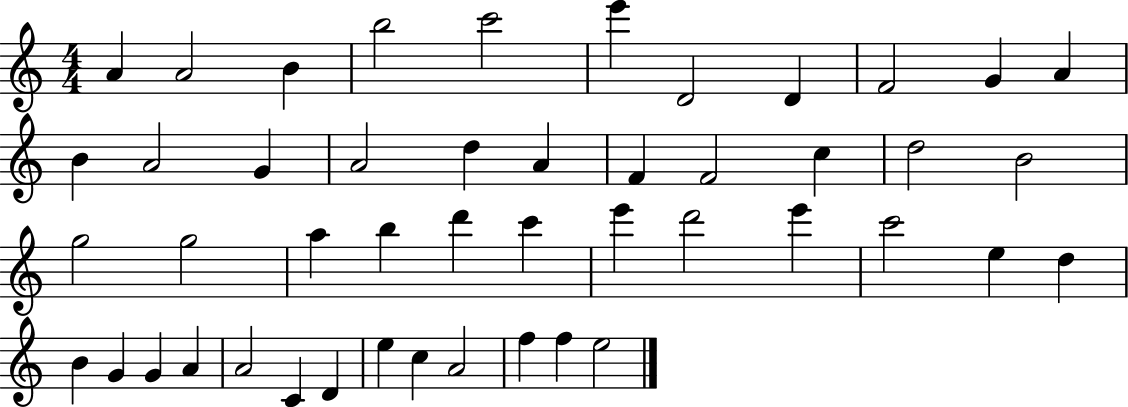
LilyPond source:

{
  \clef treble
  \numericTimeSignature
  \time 4/4
  \key c \major
  a'4 a'2 b'4 | b''2 c'''2 | e'''4 d'2 d'4 | f'2 g'4 a'4 | \break b'4 a'2 g'4 | a'2 d''4 a'4 | f'4 f'2 c''4 | d''2 b'2 | \break g''2 g''2 | a''4 b''4 d'''4 c'''4 | e'''4 d'''2 e'''4 | c'''2 e''4 d''4 | \break b'4 g'4 g'4 a'4 | a'2 c'4 d'4 | e''4 c''4 a'2 | f''4 f''4 e''2 | \break \bar "|."
}